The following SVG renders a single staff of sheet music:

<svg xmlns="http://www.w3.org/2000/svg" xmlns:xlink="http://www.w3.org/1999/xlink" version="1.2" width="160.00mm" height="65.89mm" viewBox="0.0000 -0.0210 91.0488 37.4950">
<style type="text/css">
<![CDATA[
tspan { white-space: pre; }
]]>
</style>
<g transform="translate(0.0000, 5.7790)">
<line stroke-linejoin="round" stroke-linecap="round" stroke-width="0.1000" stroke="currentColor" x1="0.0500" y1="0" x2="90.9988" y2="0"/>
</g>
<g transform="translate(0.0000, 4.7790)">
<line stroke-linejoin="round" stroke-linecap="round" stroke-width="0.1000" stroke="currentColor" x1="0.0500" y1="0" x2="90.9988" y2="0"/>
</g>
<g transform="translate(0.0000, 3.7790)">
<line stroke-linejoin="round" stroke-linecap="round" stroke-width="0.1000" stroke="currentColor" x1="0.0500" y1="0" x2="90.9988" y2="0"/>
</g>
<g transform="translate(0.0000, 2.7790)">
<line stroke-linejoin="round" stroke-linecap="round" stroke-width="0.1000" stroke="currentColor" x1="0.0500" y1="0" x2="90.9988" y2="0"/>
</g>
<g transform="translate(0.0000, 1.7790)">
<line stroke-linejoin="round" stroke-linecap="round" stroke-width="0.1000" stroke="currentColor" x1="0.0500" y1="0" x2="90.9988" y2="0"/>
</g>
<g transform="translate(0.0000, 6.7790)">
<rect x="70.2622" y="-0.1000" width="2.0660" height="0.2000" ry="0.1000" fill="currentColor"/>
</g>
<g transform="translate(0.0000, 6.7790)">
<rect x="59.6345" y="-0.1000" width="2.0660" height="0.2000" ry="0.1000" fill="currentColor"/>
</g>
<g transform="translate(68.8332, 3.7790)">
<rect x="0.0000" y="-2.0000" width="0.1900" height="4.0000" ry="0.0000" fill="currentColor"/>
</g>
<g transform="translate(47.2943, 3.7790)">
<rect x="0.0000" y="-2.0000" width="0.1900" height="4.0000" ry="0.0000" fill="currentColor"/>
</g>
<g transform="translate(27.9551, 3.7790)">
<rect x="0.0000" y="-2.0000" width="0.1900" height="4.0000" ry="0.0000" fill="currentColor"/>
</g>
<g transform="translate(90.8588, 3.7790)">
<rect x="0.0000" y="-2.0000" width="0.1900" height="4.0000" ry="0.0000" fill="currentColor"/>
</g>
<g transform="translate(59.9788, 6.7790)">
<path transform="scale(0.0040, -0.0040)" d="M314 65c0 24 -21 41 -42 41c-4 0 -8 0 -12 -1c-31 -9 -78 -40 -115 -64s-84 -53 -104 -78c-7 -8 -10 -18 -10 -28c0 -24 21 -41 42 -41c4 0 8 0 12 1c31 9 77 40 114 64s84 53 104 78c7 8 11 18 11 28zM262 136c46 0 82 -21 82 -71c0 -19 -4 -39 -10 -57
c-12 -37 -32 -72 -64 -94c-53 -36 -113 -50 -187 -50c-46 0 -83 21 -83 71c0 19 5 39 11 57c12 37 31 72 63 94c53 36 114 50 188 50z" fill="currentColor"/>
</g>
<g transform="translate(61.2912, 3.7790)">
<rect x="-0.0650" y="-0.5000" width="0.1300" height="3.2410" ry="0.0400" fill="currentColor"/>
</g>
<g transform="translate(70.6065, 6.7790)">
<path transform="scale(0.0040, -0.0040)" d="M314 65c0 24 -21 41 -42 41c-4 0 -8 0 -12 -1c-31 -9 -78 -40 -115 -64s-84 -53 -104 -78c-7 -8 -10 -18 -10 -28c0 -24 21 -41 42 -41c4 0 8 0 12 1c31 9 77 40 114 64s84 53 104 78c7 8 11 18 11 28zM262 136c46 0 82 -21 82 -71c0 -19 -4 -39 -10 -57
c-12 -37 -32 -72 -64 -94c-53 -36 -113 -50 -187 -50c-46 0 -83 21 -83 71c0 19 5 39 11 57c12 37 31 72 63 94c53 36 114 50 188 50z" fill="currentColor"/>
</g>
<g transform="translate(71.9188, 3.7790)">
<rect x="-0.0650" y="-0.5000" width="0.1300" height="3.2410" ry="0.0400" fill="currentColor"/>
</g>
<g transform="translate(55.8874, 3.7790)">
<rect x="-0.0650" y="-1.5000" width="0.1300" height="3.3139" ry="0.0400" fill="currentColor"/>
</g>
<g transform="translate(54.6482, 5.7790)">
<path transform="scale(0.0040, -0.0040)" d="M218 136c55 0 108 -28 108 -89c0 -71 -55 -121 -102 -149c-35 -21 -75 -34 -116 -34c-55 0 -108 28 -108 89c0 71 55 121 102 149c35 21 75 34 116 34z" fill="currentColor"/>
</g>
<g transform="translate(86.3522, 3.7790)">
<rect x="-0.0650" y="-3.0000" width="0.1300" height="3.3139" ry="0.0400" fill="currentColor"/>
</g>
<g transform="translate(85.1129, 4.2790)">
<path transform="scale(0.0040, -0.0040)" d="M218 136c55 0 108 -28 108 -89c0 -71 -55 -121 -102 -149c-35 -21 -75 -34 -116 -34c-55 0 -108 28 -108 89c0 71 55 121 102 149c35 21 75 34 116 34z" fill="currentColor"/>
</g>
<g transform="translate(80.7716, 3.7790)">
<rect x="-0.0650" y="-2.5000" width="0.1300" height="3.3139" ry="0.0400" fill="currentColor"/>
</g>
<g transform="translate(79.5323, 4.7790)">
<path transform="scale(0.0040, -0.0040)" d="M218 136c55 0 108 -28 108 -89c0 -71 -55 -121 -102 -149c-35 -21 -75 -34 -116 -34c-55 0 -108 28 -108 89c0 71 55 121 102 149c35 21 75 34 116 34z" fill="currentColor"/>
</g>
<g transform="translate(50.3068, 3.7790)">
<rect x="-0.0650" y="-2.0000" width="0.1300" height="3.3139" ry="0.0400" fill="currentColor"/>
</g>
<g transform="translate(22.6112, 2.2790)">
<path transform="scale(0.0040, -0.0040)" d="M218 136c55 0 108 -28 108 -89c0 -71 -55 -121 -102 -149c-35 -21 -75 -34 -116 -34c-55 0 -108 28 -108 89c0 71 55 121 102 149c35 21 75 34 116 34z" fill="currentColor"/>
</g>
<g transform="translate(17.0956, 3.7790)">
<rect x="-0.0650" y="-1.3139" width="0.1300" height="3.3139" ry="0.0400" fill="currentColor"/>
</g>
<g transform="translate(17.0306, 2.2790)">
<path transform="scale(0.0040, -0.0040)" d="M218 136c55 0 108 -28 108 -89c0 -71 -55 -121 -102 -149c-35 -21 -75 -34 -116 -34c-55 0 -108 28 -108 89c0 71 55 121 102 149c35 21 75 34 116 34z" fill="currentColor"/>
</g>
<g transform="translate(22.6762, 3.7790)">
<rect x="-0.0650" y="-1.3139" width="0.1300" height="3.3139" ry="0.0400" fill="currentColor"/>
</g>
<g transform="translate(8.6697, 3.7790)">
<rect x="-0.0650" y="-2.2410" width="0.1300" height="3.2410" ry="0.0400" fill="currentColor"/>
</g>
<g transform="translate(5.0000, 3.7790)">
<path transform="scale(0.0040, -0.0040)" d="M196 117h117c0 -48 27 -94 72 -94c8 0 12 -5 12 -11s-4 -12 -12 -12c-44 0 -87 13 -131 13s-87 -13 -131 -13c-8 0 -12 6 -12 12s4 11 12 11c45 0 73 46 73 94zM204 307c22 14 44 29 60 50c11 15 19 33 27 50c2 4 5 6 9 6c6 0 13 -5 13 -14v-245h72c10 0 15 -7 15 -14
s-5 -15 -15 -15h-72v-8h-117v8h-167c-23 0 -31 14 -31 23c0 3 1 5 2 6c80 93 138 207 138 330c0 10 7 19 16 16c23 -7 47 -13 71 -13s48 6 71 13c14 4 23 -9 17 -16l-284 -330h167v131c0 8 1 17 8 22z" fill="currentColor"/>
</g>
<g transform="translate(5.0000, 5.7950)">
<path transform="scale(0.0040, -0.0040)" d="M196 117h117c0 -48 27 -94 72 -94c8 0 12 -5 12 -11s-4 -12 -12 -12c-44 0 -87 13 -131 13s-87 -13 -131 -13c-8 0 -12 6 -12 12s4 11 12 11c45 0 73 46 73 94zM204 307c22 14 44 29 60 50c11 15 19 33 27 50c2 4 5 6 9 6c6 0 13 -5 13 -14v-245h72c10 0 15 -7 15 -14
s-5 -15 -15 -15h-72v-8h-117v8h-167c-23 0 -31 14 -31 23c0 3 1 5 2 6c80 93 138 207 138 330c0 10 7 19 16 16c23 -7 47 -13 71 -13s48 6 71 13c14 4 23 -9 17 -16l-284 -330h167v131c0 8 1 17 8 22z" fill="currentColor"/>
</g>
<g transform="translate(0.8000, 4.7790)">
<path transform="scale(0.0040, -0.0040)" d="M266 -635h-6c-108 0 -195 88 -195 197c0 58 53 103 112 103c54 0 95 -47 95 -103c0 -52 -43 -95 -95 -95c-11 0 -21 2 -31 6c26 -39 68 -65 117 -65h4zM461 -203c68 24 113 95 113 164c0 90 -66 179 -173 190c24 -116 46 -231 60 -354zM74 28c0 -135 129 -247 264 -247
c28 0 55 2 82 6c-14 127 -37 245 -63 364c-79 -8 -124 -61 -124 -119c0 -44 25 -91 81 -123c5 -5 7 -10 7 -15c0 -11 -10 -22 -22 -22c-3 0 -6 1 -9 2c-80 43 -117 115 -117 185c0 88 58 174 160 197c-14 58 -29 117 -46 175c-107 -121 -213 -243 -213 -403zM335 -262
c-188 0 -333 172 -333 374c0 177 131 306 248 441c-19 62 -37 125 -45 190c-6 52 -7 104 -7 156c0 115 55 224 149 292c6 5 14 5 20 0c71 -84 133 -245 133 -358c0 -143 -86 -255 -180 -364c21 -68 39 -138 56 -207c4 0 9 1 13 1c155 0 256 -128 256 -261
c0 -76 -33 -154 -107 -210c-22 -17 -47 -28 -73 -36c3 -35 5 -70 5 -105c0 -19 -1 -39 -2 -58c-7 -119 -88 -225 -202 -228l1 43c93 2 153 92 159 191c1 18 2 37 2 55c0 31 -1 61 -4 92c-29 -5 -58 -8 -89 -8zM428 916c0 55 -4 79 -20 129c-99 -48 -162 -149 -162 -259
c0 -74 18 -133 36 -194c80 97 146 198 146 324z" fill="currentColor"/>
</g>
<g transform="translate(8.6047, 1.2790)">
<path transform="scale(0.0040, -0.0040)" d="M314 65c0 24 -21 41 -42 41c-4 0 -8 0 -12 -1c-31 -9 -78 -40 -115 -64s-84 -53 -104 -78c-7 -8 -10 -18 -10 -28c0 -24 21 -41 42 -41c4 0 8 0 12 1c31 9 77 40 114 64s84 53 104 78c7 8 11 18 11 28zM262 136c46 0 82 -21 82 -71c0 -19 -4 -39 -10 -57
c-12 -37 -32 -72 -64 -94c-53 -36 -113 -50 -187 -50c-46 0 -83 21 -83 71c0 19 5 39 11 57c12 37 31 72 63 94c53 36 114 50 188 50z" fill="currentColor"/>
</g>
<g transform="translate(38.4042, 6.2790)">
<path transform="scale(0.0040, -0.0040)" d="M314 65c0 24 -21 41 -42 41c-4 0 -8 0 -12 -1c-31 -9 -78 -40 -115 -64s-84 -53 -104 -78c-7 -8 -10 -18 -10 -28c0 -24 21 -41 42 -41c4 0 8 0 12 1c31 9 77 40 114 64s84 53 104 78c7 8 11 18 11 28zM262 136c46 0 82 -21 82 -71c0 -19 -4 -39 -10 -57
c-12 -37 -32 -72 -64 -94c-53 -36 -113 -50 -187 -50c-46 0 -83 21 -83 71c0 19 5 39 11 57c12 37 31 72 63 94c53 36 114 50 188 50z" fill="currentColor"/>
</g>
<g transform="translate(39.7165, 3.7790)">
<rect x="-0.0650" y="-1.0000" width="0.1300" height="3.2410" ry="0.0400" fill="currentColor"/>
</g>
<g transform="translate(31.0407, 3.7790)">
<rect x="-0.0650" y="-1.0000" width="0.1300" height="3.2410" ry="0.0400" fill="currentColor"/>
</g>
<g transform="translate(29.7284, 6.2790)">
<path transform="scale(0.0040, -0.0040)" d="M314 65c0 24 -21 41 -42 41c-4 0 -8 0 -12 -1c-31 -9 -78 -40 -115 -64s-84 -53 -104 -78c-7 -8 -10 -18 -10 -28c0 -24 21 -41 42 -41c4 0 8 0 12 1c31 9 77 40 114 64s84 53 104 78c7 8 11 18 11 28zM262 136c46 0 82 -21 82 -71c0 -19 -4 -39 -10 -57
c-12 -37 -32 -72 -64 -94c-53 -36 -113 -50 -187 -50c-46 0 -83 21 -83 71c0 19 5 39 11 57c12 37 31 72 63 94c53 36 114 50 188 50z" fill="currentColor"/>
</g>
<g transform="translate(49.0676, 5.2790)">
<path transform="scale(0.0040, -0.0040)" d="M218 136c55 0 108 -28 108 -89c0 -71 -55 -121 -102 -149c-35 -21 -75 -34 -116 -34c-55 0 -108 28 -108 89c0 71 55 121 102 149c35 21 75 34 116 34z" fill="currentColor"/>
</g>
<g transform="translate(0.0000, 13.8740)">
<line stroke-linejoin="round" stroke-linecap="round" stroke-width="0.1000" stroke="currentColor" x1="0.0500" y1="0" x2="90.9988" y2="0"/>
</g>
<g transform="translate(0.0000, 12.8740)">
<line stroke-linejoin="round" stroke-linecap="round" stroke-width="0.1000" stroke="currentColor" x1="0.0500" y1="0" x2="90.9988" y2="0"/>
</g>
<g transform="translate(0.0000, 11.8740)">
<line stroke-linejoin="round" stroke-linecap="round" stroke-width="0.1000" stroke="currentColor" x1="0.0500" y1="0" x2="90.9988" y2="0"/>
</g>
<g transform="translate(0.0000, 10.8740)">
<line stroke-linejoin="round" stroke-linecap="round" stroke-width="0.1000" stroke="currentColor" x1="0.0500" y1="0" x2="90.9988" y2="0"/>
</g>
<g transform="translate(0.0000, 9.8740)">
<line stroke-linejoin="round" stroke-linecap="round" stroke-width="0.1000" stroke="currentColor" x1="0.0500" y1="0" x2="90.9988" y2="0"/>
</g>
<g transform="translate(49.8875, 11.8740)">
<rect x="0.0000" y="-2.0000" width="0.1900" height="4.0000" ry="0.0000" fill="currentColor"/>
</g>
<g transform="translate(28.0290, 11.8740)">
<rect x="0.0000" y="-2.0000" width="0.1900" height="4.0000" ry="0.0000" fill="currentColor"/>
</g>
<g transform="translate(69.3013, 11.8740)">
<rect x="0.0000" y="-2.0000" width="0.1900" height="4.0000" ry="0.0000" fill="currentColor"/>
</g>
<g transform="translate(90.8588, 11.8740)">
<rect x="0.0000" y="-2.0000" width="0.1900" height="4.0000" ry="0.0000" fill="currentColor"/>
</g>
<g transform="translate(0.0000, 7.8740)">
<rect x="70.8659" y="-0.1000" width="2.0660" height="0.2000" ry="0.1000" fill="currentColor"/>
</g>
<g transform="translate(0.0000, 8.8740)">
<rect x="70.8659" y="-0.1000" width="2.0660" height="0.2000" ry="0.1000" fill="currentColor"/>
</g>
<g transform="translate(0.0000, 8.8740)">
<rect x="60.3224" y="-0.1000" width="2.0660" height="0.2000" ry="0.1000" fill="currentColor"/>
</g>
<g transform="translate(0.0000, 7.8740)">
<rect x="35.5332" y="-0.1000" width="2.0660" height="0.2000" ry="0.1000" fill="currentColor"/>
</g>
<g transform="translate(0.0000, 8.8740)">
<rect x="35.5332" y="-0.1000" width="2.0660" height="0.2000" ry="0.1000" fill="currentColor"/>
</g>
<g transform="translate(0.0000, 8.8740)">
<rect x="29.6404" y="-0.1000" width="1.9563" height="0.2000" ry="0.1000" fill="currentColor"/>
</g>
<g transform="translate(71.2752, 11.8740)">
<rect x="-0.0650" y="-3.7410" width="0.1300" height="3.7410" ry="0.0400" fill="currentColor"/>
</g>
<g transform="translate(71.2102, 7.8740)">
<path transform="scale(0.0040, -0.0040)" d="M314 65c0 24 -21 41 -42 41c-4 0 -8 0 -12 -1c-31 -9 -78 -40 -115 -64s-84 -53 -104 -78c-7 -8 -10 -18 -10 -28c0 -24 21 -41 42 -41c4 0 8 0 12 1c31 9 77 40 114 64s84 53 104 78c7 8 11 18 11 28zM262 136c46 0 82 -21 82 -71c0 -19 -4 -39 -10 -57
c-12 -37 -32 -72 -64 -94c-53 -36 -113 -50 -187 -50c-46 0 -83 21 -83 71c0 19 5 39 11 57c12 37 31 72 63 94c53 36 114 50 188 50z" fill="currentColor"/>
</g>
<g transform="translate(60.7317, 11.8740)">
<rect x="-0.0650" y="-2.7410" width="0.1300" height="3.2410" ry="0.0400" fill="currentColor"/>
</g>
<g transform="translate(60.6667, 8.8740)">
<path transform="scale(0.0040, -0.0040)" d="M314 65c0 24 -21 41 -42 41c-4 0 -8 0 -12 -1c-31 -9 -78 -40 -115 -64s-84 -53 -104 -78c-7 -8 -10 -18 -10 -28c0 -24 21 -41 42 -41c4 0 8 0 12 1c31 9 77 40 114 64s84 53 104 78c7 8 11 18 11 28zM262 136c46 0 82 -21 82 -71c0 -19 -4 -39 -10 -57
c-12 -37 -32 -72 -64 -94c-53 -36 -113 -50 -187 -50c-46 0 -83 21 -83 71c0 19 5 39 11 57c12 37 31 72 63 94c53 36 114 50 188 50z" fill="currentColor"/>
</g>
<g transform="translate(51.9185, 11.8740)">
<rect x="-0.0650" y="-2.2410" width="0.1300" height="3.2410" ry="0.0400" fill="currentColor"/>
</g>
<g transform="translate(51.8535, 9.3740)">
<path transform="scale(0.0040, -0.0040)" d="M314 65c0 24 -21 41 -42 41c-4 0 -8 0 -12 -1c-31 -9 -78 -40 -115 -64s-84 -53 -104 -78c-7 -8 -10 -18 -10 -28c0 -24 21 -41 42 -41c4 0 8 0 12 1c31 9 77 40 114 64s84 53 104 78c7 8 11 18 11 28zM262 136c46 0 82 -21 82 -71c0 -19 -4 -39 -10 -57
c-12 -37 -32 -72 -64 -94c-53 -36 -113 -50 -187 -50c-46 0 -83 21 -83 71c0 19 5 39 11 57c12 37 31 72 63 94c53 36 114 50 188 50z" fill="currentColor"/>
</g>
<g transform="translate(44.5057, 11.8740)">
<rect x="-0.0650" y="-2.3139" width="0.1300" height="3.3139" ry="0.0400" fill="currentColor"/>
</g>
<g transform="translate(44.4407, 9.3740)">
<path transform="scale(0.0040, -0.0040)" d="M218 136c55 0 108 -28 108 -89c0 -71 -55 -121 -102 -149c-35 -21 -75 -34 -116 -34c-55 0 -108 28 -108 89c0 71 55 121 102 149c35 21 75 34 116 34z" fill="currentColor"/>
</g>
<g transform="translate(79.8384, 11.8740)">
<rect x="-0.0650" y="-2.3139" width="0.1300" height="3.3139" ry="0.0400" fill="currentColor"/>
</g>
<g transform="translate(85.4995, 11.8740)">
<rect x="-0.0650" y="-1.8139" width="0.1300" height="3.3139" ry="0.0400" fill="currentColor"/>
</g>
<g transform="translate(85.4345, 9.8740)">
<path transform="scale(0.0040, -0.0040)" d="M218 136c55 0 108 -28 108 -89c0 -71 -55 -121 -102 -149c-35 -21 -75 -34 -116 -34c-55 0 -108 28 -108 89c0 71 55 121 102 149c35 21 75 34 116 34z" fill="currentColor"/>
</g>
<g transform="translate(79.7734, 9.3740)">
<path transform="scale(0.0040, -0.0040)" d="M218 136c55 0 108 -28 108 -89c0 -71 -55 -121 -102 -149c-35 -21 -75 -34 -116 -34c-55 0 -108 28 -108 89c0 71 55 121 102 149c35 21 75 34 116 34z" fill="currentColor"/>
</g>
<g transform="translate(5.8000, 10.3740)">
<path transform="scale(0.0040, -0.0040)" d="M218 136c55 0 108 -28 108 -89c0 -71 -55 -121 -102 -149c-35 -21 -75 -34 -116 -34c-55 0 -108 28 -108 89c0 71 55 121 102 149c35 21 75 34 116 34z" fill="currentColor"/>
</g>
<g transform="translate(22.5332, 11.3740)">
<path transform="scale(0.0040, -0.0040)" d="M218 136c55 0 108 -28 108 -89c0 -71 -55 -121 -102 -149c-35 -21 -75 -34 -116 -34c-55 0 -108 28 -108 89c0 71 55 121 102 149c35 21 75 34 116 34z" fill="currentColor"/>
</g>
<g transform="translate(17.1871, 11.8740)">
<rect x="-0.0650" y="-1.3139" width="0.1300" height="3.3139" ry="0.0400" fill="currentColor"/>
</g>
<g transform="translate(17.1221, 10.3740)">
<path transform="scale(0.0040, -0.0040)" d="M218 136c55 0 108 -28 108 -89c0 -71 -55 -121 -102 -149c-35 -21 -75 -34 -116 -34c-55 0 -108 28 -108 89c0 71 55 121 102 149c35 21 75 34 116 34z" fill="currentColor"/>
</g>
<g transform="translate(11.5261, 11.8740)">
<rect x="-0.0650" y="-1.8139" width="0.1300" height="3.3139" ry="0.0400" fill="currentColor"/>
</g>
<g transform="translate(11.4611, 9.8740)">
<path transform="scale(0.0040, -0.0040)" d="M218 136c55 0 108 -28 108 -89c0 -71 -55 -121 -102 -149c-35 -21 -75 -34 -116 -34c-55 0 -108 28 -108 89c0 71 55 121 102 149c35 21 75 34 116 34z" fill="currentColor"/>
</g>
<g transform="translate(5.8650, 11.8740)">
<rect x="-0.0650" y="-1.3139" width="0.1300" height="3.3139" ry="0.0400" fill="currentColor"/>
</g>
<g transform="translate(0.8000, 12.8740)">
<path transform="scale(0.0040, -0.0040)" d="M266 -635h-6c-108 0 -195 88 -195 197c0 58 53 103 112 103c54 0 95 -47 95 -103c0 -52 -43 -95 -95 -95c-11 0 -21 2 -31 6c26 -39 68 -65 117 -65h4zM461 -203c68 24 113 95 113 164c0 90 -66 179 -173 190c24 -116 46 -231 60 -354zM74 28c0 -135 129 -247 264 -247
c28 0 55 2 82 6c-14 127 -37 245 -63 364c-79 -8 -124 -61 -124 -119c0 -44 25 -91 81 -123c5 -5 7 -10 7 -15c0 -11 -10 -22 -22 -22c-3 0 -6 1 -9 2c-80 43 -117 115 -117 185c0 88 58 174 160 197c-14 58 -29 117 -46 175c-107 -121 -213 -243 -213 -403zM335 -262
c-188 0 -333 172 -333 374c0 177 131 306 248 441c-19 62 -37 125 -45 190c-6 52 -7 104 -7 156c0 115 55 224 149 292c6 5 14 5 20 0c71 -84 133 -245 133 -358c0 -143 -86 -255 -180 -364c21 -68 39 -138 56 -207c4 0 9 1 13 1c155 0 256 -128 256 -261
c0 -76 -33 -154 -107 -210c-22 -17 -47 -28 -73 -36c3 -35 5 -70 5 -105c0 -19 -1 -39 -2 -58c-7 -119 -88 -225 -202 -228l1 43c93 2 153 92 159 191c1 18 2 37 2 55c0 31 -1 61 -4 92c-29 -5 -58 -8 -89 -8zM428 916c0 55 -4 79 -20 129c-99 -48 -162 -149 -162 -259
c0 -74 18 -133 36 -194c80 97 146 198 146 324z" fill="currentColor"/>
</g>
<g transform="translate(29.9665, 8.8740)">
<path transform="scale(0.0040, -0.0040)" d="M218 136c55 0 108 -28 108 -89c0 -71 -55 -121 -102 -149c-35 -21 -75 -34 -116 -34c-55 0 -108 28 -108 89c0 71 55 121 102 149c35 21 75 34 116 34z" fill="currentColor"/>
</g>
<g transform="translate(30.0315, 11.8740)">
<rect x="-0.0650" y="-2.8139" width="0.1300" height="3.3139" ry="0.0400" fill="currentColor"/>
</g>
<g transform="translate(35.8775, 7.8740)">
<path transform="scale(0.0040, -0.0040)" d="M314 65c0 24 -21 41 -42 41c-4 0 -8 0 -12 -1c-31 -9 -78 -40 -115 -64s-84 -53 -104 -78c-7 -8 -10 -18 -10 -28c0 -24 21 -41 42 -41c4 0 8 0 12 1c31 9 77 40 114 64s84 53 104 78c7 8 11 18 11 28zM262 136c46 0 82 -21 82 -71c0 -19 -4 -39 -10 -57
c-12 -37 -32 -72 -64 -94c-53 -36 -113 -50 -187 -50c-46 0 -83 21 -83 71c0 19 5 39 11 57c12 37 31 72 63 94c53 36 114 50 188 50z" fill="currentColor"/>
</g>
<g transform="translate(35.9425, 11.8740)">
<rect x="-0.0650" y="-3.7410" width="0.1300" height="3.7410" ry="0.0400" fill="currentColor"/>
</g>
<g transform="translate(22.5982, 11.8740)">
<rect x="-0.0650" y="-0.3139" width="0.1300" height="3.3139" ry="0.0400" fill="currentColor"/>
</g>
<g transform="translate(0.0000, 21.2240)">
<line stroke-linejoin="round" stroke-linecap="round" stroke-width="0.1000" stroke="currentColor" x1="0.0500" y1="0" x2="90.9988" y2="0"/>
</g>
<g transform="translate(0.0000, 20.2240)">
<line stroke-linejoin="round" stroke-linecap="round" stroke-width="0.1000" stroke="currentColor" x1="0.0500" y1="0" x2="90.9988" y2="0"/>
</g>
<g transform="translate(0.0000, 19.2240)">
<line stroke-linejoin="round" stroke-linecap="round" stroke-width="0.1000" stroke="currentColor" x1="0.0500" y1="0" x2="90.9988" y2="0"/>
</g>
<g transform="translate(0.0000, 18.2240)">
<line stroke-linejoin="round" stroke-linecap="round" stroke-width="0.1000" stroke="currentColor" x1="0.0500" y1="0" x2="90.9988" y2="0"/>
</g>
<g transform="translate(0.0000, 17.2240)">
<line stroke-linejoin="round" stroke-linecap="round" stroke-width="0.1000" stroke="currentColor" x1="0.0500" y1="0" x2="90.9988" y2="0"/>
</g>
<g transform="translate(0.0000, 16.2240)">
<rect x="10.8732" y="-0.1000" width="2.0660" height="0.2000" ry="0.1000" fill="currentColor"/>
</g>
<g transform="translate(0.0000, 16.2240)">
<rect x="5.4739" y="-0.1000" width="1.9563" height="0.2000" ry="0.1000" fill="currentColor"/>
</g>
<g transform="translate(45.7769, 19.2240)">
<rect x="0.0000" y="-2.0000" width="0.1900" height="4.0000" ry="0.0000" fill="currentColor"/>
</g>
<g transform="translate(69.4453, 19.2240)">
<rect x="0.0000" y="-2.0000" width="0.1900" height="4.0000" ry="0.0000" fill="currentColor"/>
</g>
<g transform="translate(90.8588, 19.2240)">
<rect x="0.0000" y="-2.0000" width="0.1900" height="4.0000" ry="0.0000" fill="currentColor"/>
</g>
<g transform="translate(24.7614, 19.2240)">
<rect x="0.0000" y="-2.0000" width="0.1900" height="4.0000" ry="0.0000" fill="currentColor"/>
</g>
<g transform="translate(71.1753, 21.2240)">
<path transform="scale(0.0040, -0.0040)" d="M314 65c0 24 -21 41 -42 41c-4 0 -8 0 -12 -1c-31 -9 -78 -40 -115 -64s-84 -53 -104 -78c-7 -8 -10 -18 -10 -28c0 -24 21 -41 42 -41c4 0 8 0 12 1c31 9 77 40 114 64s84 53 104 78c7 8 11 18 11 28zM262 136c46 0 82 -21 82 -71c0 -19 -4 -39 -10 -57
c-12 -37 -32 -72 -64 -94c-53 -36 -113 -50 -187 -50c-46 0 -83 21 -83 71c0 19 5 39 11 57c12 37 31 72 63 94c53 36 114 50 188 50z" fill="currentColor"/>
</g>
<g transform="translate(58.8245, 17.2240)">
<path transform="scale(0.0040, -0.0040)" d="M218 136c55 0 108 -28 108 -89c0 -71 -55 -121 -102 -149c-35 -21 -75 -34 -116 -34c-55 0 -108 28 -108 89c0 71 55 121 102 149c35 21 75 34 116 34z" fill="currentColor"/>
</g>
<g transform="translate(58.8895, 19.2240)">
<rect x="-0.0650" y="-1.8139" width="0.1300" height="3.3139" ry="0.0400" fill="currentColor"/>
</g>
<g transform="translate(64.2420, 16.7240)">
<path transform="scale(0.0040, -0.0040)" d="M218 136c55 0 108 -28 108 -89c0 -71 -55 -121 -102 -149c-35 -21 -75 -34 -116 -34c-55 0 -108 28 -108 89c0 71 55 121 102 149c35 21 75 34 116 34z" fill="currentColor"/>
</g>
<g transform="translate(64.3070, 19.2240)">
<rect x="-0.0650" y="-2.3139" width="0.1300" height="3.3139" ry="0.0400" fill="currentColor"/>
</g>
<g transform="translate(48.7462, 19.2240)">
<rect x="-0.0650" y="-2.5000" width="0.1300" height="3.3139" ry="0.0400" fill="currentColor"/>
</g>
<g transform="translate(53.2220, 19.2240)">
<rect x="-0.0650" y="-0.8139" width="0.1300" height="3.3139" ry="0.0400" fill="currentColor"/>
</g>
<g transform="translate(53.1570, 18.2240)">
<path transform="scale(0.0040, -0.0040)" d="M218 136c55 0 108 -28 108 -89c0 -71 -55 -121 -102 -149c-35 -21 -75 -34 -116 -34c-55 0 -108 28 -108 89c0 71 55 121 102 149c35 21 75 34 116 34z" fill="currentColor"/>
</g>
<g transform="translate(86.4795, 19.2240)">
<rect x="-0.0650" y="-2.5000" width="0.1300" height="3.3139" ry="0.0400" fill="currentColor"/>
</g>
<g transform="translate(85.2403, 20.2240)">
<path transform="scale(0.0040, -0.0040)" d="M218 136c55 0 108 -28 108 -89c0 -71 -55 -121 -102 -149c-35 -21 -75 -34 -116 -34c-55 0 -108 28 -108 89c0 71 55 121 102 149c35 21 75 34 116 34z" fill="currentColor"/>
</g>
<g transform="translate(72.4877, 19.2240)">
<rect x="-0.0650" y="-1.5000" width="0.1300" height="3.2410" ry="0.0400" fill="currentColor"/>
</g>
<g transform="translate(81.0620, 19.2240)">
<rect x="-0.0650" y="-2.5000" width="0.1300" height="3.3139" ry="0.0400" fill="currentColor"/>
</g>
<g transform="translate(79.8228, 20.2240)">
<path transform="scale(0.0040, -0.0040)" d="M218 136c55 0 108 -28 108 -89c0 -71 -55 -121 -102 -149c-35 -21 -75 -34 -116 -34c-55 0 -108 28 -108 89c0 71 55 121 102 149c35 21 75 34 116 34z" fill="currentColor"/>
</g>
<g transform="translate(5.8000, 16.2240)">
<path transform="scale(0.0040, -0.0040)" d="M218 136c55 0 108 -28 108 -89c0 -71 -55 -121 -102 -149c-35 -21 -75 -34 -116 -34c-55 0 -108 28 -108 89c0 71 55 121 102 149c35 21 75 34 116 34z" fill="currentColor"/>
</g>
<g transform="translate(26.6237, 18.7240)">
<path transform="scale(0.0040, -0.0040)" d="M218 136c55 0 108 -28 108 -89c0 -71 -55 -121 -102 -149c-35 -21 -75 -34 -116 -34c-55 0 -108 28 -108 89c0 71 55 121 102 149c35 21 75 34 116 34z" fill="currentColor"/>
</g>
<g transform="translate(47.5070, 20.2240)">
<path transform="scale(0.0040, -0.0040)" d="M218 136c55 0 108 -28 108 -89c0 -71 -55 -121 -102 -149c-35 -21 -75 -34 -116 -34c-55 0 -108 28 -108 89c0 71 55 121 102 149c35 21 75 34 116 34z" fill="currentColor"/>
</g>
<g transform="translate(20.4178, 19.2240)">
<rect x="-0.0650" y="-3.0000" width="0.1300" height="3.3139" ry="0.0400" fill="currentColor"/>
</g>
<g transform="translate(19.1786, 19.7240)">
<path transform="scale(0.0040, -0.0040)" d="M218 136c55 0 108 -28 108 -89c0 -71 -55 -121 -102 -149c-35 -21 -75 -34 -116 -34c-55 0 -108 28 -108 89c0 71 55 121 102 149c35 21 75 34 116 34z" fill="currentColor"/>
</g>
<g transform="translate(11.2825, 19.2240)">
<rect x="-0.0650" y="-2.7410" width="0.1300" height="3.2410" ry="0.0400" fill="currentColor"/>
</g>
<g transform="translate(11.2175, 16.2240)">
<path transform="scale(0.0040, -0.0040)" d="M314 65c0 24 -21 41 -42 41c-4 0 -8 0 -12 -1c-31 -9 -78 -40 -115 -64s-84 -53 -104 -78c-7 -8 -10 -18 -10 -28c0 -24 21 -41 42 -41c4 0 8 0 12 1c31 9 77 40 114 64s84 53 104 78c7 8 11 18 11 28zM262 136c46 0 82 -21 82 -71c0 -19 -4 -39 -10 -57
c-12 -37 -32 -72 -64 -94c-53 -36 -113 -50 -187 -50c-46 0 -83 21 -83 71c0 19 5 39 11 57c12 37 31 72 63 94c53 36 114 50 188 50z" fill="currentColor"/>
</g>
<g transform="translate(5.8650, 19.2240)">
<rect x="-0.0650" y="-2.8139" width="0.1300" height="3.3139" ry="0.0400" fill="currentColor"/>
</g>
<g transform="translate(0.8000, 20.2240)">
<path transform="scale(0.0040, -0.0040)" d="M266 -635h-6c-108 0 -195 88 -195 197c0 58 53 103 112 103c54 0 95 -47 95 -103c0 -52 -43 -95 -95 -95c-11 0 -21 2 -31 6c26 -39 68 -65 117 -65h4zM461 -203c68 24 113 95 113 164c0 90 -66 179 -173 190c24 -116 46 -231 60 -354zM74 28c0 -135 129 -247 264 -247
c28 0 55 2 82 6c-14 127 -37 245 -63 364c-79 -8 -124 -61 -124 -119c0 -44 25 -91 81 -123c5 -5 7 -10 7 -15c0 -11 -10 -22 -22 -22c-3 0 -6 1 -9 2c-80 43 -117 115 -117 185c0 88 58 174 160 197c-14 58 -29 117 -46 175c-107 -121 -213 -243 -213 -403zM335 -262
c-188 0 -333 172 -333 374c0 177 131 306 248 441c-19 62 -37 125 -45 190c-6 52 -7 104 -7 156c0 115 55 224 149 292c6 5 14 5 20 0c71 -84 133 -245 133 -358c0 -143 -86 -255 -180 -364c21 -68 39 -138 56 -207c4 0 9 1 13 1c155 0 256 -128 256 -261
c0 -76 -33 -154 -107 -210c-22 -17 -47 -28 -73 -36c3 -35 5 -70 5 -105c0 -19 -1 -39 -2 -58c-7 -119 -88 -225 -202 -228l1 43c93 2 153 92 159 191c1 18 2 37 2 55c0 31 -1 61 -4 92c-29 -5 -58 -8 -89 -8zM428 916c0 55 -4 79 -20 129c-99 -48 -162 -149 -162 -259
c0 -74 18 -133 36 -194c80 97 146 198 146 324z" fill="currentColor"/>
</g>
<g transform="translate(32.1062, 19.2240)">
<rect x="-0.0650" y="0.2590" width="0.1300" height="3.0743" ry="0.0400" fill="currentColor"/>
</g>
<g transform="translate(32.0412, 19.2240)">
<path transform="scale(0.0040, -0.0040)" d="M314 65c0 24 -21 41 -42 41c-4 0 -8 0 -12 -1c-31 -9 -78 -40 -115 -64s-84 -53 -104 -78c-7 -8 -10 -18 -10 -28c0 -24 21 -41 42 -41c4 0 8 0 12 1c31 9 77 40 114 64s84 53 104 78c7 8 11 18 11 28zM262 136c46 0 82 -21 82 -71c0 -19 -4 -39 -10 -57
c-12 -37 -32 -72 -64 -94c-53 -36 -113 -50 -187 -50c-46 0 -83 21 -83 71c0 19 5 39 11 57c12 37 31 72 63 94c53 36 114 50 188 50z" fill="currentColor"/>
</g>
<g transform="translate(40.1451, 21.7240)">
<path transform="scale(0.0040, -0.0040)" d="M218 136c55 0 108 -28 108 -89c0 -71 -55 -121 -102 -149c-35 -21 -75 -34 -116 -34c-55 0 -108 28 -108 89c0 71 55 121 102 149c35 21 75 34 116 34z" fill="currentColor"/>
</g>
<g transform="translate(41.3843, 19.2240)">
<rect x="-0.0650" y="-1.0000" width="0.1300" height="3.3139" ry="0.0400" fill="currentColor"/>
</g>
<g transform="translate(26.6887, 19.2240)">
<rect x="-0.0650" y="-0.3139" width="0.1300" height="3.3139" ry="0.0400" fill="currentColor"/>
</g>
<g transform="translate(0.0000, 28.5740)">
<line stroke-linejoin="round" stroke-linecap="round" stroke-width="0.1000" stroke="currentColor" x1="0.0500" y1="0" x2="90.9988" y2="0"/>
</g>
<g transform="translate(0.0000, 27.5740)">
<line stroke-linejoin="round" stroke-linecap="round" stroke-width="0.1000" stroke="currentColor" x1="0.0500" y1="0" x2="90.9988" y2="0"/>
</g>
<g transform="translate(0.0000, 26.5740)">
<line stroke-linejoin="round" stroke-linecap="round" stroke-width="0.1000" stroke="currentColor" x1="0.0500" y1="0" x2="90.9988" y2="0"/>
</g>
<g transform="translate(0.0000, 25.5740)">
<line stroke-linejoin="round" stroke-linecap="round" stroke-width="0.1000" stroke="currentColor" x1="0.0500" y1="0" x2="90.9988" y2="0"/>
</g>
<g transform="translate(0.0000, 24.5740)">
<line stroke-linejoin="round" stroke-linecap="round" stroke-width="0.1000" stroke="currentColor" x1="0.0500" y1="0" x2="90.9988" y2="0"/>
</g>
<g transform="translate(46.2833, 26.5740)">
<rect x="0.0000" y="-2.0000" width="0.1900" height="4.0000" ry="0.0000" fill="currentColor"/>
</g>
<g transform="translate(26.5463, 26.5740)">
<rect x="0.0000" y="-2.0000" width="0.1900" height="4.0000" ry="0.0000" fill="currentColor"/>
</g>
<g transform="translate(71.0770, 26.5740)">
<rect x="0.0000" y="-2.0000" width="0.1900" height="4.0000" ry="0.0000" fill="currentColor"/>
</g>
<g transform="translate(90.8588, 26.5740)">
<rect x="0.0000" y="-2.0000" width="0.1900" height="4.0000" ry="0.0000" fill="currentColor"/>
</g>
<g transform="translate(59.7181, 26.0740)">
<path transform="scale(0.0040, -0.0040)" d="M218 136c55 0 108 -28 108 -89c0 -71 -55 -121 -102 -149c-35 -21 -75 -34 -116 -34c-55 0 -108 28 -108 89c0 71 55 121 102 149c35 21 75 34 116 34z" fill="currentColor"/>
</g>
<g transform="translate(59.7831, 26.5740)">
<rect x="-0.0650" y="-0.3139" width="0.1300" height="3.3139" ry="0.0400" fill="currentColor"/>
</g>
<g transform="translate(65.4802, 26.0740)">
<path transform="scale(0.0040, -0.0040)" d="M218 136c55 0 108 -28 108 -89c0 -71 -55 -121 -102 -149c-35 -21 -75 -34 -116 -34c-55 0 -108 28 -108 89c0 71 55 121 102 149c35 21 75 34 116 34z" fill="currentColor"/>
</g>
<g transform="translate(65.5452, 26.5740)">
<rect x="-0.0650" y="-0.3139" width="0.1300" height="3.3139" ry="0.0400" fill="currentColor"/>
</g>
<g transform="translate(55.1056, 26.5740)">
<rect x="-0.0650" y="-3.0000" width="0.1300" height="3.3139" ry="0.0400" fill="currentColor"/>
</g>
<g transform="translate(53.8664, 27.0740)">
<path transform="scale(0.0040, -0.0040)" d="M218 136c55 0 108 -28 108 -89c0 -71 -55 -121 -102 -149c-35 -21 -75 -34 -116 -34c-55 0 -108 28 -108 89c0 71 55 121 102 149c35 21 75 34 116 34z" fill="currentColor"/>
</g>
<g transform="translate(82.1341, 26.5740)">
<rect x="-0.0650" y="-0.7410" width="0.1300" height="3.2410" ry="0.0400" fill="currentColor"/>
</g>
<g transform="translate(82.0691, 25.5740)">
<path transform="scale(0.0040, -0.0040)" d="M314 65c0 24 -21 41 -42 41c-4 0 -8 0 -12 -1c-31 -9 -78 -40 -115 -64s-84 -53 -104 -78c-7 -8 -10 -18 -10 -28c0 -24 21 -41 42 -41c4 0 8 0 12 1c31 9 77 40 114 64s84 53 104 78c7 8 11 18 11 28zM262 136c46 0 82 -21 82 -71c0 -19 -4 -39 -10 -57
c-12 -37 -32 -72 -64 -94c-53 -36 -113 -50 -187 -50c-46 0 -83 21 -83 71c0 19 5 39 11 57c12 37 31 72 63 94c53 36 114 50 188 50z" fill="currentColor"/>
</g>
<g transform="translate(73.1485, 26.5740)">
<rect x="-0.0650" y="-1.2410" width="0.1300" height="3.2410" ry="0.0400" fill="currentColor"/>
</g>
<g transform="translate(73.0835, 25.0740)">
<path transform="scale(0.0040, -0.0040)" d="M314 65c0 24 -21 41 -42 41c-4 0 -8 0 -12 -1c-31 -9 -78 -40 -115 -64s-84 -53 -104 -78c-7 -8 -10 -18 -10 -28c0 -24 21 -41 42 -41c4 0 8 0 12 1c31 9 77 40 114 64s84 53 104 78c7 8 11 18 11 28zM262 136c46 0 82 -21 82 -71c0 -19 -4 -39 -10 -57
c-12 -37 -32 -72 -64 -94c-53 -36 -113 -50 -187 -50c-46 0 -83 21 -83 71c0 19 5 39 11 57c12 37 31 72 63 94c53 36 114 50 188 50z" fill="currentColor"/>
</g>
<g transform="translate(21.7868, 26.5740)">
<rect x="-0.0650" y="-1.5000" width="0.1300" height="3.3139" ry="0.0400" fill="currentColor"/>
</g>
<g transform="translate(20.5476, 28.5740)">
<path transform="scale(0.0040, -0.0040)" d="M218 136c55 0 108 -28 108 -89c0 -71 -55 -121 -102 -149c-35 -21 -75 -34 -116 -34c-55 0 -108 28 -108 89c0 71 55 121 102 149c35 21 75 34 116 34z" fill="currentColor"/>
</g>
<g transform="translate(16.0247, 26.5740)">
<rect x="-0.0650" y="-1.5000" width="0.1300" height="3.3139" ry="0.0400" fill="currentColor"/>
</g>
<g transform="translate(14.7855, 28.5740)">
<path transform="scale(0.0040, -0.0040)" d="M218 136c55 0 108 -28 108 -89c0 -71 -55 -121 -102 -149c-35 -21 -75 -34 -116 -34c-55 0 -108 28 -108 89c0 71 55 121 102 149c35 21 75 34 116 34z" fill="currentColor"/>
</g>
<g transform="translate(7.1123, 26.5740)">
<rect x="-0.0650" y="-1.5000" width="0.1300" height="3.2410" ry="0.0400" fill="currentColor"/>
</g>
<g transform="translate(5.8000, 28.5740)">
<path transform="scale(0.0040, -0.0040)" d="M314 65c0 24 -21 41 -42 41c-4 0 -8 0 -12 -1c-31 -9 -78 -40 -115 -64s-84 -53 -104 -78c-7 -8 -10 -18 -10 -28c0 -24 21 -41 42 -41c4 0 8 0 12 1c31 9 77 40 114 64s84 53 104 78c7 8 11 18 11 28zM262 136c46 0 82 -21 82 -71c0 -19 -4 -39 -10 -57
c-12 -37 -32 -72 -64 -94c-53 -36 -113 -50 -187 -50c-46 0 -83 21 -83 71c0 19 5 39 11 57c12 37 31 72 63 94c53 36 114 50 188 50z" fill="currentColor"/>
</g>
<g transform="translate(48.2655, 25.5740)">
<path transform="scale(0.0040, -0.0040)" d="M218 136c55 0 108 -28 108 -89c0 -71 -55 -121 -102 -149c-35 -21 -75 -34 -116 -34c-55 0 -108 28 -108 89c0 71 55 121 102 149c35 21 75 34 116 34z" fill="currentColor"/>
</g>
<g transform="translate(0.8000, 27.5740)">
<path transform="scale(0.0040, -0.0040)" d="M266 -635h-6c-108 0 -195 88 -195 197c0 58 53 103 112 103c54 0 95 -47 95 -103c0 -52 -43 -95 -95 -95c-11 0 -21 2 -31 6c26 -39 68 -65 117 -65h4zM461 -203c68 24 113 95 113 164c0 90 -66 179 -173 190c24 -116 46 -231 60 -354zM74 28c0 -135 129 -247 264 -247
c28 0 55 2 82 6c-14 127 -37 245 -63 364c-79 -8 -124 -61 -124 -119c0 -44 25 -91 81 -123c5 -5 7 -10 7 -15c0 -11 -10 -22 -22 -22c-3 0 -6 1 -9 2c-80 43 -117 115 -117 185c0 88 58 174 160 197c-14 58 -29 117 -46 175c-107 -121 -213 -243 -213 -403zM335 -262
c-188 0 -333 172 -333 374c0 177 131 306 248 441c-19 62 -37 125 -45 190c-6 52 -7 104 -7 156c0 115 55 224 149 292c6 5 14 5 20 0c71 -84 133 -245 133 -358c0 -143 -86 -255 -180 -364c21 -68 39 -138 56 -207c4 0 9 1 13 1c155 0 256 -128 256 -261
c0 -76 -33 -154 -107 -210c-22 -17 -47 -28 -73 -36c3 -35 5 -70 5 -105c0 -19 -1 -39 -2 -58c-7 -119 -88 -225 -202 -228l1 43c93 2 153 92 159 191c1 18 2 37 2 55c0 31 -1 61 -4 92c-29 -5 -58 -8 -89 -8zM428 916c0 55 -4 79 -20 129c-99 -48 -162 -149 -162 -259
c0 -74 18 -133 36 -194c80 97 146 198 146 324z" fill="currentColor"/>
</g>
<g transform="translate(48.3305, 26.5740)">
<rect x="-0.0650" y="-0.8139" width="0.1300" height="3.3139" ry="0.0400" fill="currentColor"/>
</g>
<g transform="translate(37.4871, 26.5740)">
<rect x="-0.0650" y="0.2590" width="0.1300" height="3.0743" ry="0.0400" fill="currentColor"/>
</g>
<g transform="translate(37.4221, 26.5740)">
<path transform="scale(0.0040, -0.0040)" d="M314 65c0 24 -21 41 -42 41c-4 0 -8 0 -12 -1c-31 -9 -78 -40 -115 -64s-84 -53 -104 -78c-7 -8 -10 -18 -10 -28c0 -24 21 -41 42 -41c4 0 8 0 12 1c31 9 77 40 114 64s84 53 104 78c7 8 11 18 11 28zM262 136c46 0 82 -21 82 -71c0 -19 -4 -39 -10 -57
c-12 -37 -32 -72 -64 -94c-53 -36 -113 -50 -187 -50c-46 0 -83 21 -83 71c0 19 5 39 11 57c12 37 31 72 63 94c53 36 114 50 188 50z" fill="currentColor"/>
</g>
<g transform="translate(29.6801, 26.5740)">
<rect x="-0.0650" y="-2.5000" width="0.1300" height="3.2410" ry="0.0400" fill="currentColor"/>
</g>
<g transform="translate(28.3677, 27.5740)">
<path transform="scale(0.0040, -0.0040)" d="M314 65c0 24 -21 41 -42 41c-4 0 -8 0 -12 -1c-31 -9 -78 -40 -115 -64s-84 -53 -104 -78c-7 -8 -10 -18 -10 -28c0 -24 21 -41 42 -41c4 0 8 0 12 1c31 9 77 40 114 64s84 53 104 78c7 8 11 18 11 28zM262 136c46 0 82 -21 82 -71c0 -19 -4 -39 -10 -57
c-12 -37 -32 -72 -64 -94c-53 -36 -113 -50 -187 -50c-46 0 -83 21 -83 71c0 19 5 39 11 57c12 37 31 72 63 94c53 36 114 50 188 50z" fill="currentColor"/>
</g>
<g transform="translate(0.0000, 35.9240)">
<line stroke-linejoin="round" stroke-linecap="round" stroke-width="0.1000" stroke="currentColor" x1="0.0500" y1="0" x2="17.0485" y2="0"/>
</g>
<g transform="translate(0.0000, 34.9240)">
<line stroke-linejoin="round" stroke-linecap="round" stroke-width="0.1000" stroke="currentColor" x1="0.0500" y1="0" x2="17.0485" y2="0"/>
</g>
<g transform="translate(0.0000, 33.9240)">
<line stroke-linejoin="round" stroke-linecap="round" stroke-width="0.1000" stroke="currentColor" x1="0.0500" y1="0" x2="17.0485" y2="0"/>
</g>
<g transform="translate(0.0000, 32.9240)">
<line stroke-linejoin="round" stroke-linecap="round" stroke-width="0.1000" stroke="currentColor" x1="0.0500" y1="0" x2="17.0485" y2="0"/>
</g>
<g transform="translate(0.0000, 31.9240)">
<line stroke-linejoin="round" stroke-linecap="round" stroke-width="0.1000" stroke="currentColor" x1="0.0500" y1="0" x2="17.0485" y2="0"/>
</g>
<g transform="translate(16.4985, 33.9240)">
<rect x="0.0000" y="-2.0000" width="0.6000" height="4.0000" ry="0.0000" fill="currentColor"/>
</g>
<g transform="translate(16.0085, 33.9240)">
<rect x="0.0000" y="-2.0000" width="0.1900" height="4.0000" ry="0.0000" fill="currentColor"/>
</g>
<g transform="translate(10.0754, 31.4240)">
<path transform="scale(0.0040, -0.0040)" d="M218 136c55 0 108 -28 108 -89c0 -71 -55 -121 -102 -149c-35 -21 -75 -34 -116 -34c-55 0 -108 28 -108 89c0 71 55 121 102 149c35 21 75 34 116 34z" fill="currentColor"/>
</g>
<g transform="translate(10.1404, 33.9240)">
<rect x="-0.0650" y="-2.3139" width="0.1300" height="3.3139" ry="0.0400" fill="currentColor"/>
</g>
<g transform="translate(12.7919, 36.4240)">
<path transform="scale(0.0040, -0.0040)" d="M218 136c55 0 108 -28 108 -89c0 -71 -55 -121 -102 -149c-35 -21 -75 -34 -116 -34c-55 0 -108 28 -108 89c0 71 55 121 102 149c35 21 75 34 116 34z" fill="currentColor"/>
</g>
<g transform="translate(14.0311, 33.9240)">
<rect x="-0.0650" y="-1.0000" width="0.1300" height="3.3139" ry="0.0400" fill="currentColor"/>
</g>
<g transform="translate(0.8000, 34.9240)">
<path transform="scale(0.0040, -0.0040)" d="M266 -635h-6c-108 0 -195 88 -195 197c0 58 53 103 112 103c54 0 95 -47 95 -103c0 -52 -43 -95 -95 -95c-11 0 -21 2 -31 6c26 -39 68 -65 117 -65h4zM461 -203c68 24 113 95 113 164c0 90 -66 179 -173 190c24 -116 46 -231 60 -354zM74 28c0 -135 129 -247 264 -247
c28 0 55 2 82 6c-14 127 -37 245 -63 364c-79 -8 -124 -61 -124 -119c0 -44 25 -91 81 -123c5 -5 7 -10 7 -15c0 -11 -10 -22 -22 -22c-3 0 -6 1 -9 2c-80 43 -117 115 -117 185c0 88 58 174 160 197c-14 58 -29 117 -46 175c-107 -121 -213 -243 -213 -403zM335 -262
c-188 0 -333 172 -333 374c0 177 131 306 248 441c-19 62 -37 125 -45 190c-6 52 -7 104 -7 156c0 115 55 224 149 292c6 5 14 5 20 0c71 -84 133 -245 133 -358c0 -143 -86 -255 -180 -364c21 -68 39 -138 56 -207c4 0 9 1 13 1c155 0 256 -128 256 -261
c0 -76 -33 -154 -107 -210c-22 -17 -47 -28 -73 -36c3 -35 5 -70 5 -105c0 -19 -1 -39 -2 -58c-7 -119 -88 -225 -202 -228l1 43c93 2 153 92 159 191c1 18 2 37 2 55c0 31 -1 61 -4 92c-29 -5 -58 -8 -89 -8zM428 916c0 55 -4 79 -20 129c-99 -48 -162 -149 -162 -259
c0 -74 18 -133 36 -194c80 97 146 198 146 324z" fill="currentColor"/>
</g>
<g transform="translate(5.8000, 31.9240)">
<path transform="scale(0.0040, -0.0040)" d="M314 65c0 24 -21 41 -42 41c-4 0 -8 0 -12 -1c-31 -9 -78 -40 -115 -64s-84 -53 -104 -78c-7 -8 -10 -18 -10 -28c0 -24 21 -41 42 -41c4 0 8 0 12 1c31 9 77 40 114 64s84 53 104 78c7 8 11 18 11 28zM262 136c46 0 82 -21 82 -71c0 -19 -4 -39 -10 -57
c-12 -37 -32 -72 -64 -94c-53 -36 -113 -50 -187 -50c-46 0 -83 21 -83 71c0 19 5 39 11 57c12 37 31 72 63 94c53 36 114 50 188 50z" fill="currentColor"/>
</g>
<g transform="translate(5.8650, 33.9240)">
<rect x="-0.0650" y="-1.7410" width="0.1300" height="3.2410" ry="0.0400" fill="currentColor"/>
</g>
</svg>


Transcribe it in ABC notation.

X:1
T:
M:4/4
L:1/8
K:C
g4 e2 e2 | D4 D4 | F2 E2 C4 | C4 G2 A2 |
e2 f2 e2 c2 | a2 c'4 g2 | g4 a4 | c'4 g2 f2 |
a2 a4 A2 | c2 B4 D2 | G2 d2 f2 g2 | E4 G2 G2 |
E4 E2 E2 | G4 B4 | d2 A2 c2 c2 | e4 d4 |
f4 g2 D2 |]